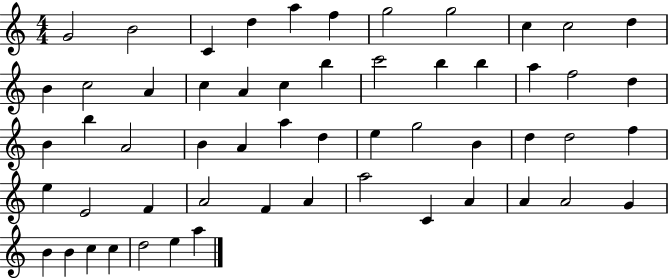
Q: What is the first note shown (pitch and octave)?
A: G4